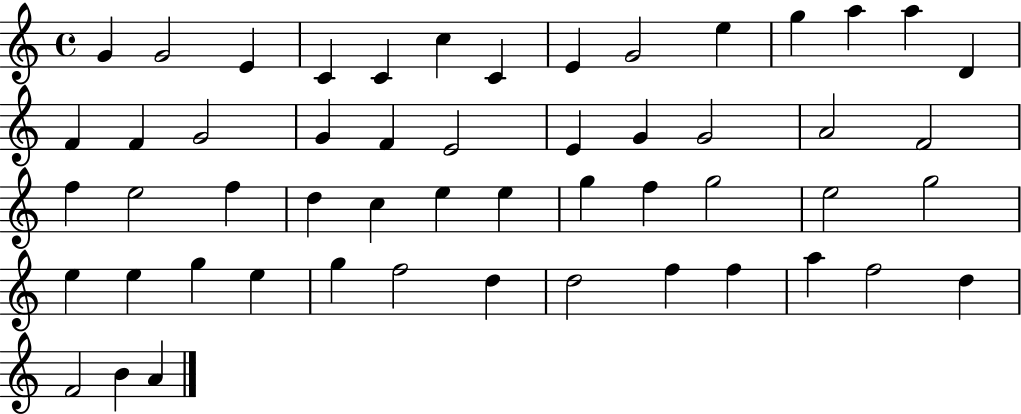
G4/q G4/h E4/q C4/q C4/q C5/q C4/q E4/q G4/h E5/q G5/q A5/q A5/q D4/q F4/q F4/q G4/h G4/q F4/q E4/h E4/q G4/q G4/h A4/h F4/h F5/q E5/h F5/q D5/q C5/q E5/q E5/q G5/q F5/q G5/h E5/h G5/h E5/q E5/q G5/q E5/q G5/q F5/h D5/q D5/h F5/q F5/q A5/q F5/h D5/q F4/h B4/q A4/q